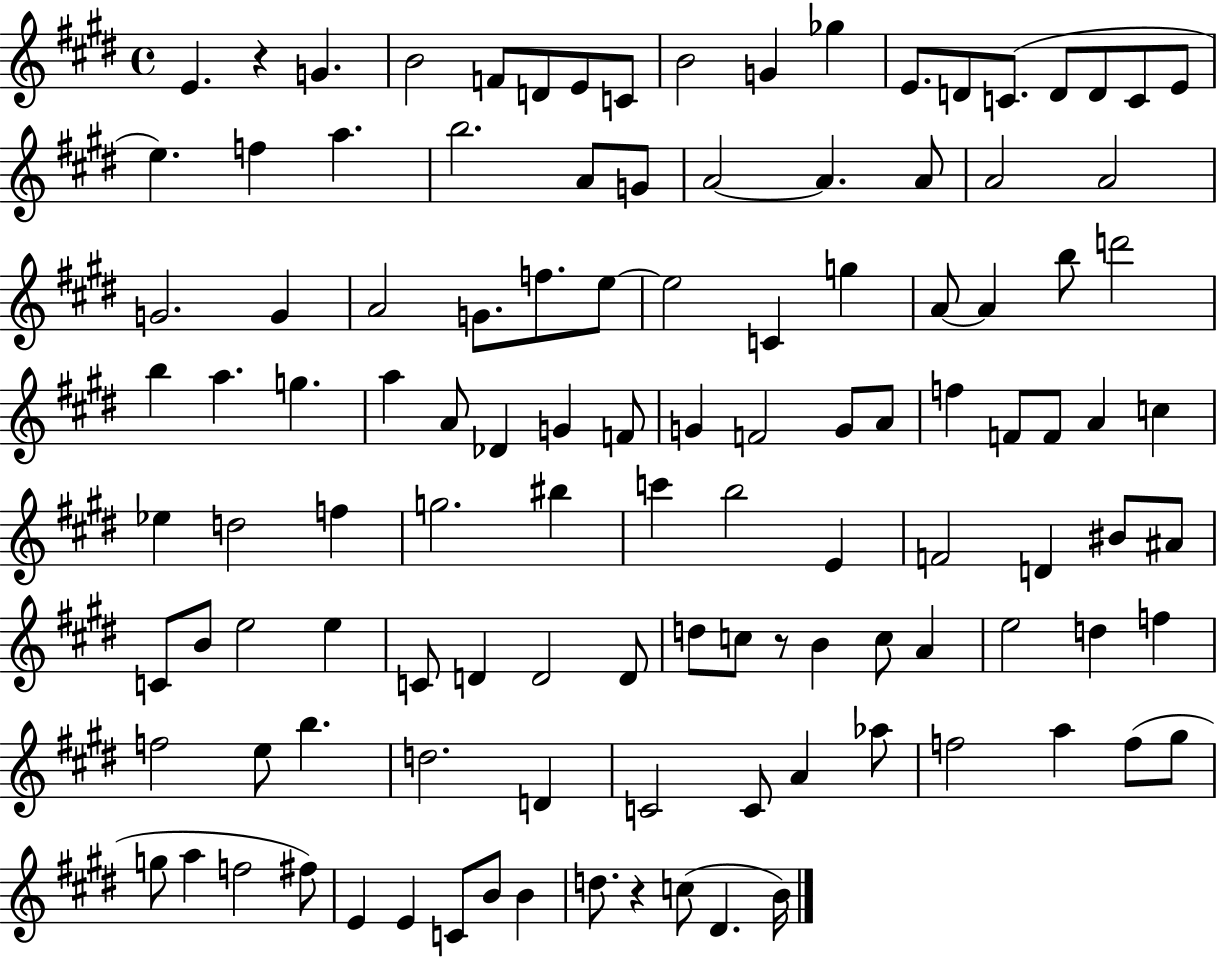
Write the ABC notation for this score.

X:1
T:
M:C
L:1/8
K:E
E3 z2 =G3 | B4 =F =D E =C | B4 =G2 _g2 | E3/2 =D (=C3/2 =D =D =C E |
e3) =f2 a3 | b6 A =G | A4- A3 A | A4 A4 |
=G6 =G2 | A4 =G3/2 =f3/2 e- | e4 =C2 =g2 | A- A2 b =d'4 |
b2 a3 =g3 | a2 A _D2 =G2 =F | =G2 =F4 =G A | =f2 =F =F A2 =c2 |
_e2 =d4 =f2 | =g6 ^b2 | =c'2 b4 E2 | =F4 =D2 ^B ^A |
=C B e4 e2 | =C =D2 =D4 =D | =d =c z B2 =c A2 | e4 =d2 =f2 |
=f4 e b3 | =d6 =D2 | =C4 =C A2 _a | =f4 a2 (=f g |
=g a2 =f4 ^f) | E2 E2 =C B B2 | =d3/2 z2 (=c ^D3 B/2) |]